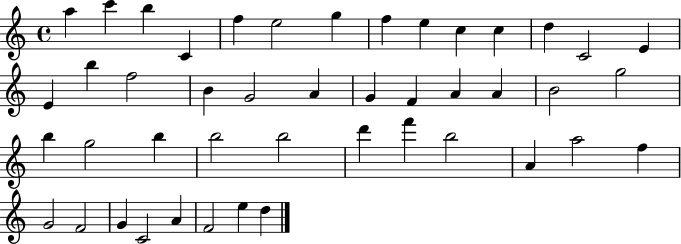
{
  \clef treble
  \time 4/4
  \defaultTimeSignature
  \key c \major
  a''4 c'''4 b''4 c'4 | f''4 e''2 g''4 | f''4 e''4 c''4 c''4 | d''4 c'2 e'4 | \break e'4 b''4 f''2 | b'4 g'2 a'4 | g'4 f'4 a'4 a'4 | b'2 g''2 | \break b''4 g''2 b''4 | b''2 b''2 | d'''4 f'''4 b''2 | a'4 a''2 f''4 | \break g'2 f'2 | g'4 c'2 a'4 | f'2 e''4 d''4 | \bar "|."
}